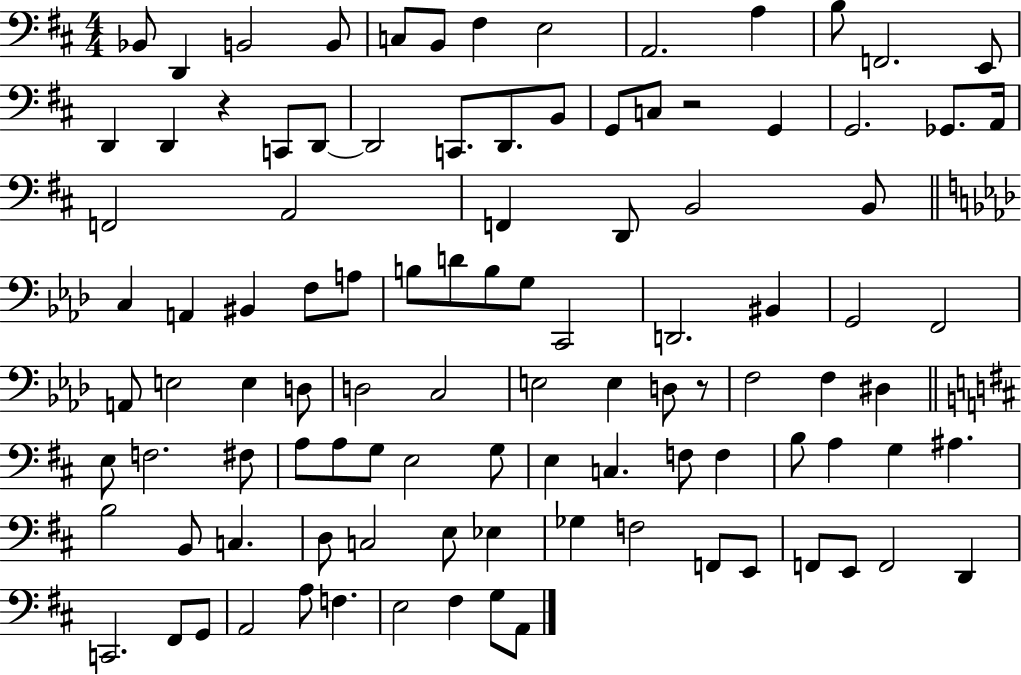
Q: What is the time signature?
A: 4/4